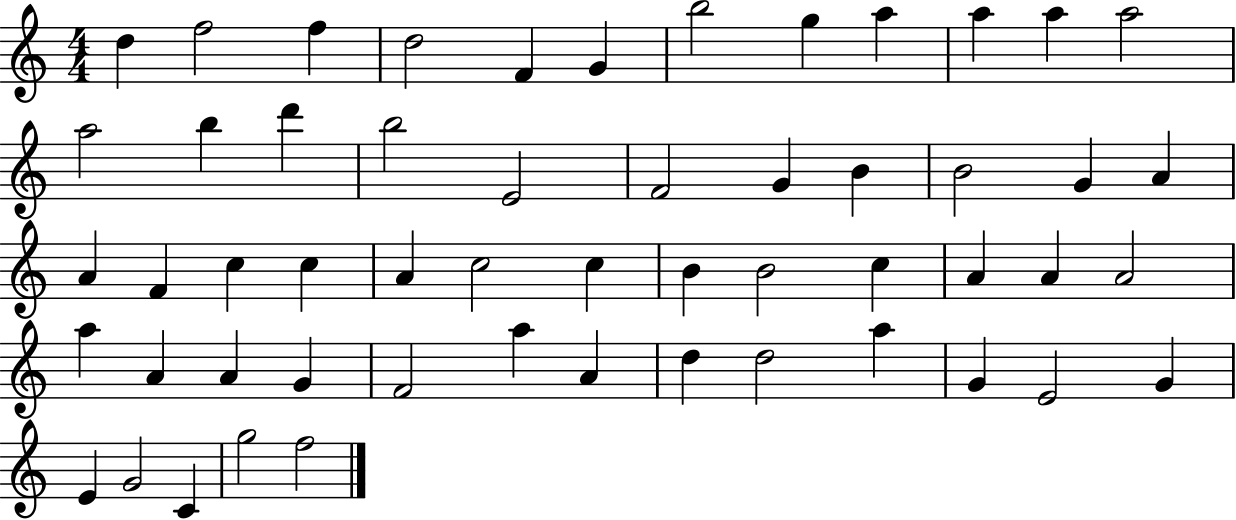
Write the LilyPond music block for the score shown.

{
  \clef treble
  \numericTimeSignature
  \time 4/4
  \key c \major
  d''4 f''2 f''4 | d''2 f'4 g'4 | b''2 g''4 a''4 | a''4 a''4 a''2 | \break a''2 b''4 d'''4 | b''2 e'2 | f'2 g'4 b'4 | b'2 g'4 a'4 | \break a'4 f'4 c''4 c''4 | a'4 c''2 c''4 | b'4 b'2 c''4 | a'4 a'4 a'2 | \break a''4 a'4 a'4 g'4 | f'2 a''4 a'4 | d''4 d''2 a''4 | g'4 e'2 g'4 | \break e'4 g'2 c'4 | g''2 f''2 | \bar "|."
}